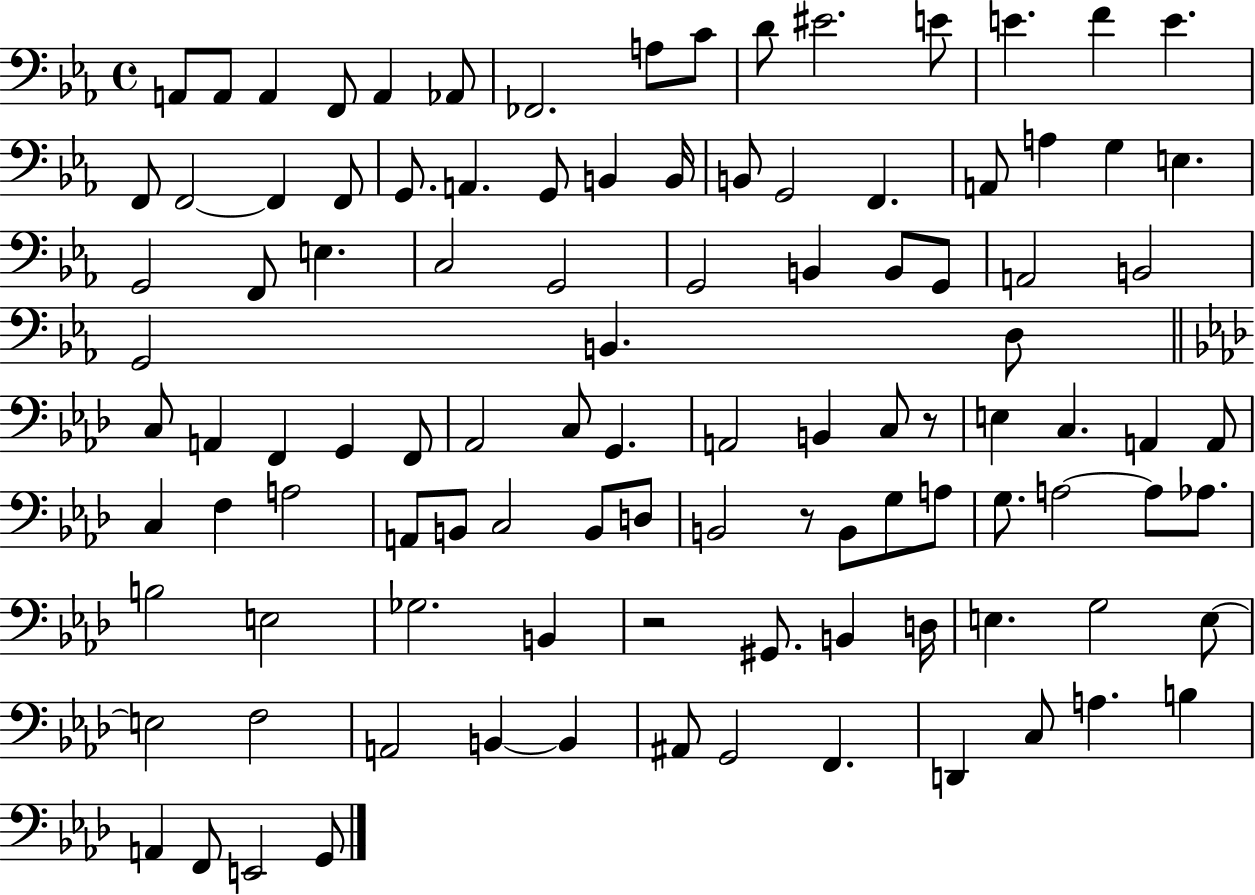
{
  \clef bass
  \time 4/4
  \defaultTimeSignature
  \key ees \major
  a,8 a,8 a,4 f,8 a,4 aes,8 | fes,2. a8 c'8 | d'8 eis'2. e'8 | e'4. f'4 e'4. | \break f,8 f,2~ f,4 f,8 | g,8. a,4. g,8 b,4 b,16 | b,8 g,2 f,4. | a,8 a4 g4 e4. | \break g,2 f,8 e4. | c2 g,2 | g,2 b,4 b,8 g,8 | a,2 b,2 | \break g,2 b,4. d8 | \bar "||" \break \key aes \major c8 a,4 f,4 g,4 f,8 | aes,2 c8 g,4. | a,2 b,4 c8 r8 | e4 c4. a,4 a,8 | \break c4 f4 a2 | a,8 b,8 c2 b,8 d8 | b,2 r8 b,8 g8 a8 | g8. a2~ a8 aes8. | \break b2 e2 | ges2. b,4 | r2 gis,8. b,4 d16 | e4. g2 e8~ | \break e2 f2 | a,2 b,4~ b,4 | ais,8 g,2 f,4. | d,4 c8 a4. b4 | \break a,4 f,8 e,2 g,8 | \bar "|."
}